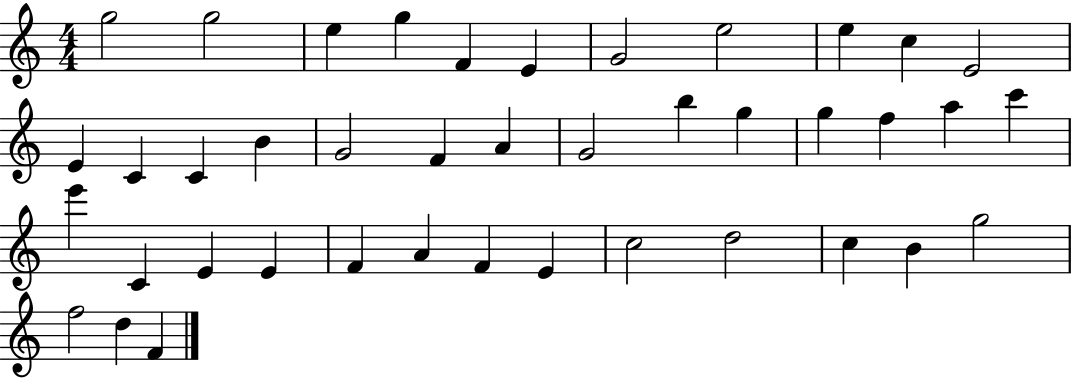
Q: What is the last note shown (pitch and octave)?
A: F4